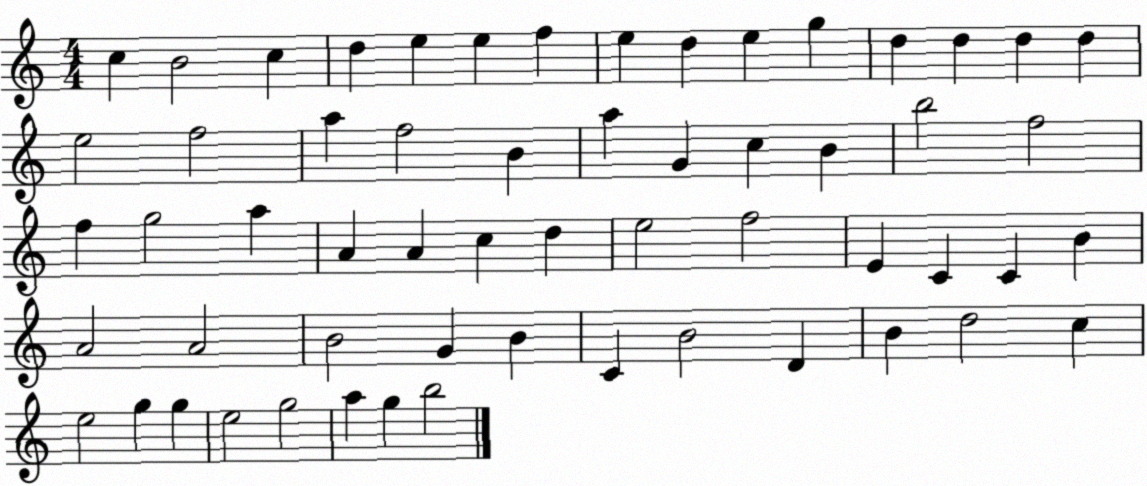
X:1
T:
M:4/4
L:1/8
K:C
c2 B4 c2 | d2 e2 e2 f2 | e2 d2 e2 g2 | d2 d2 d2 d2 |
e4 f4 | a2 f4 B2 | a2 G2 c2 B2 | b4 f4 |
f2 g4 a2 | A2 A2 c2 d2 | e4 f4 | E2 C2 C2 B2 |
A4 A4 | B4 G2 B2 | C2 B4 D2 | B2 d4 c2 |
e4 g2 g2 | e4 g4 | a2 g2 b4 |]